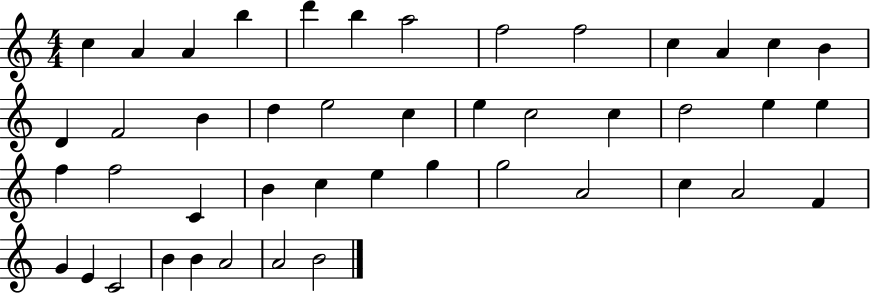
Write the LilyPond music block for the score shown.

{
  \clef treble
  \numericTimeSignature
  \time 4/4
  \key c \major
  c''4 a'4 a'4 b''4 | d'''4 b''4 a''2 | f''2 f''2 | c''4 a'4 c''4 b'4 | \break d'4 f'2 b'4 | d''4 e''2 c''4 | e''4 c''2 c''4 | d''2 e''4 e''4 | \break f''4 f''2 c'4 | b'4 c''4 e''4 g''4 | g''2 a'2 | c''4 a'2 f'4 | \break g'4 e'4 c'2 | b'4 b'4 a'2 | a'2 b'2 | \bar "|."
}